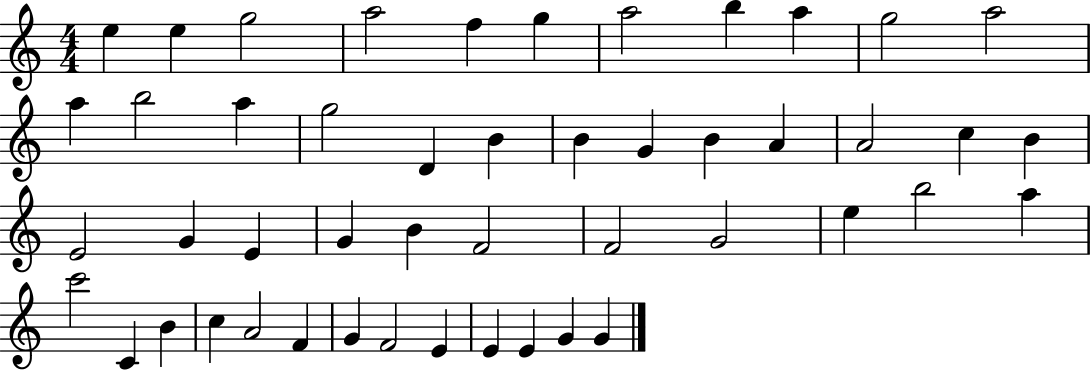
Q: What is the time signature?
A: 4/4